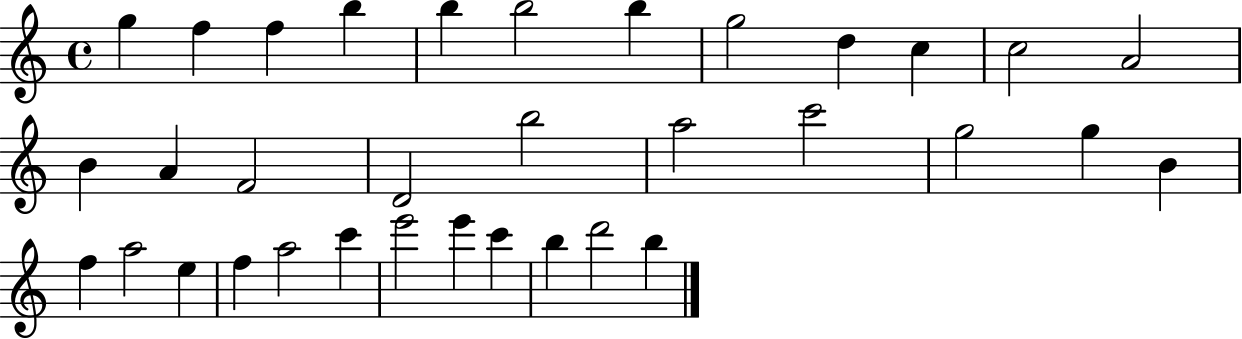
{
  \clef treble
  \time 4/4
  \defaultTimeSignature
  \key c \major
  g''4 f''4 f''4 b''4 | b''4 b''2 b''4 | g''2 d''4 c''4 | c''2 a'2 | \break b'4 a'4 f'2 | d'2 b''2 | a''2 c'''2 | g''2 g''4 b'4 | \break f''4 a''2 e''4 | f''4 a''2 c'''4 | e'''2 e'''4 c'''4 | b''4 d'''2 b''4 | \break \bar "|."
}